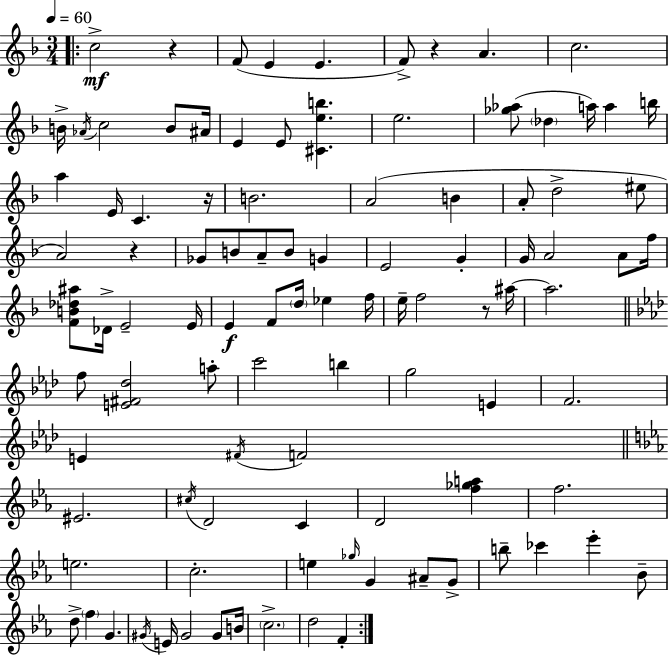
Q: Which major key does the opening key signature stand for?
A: F major